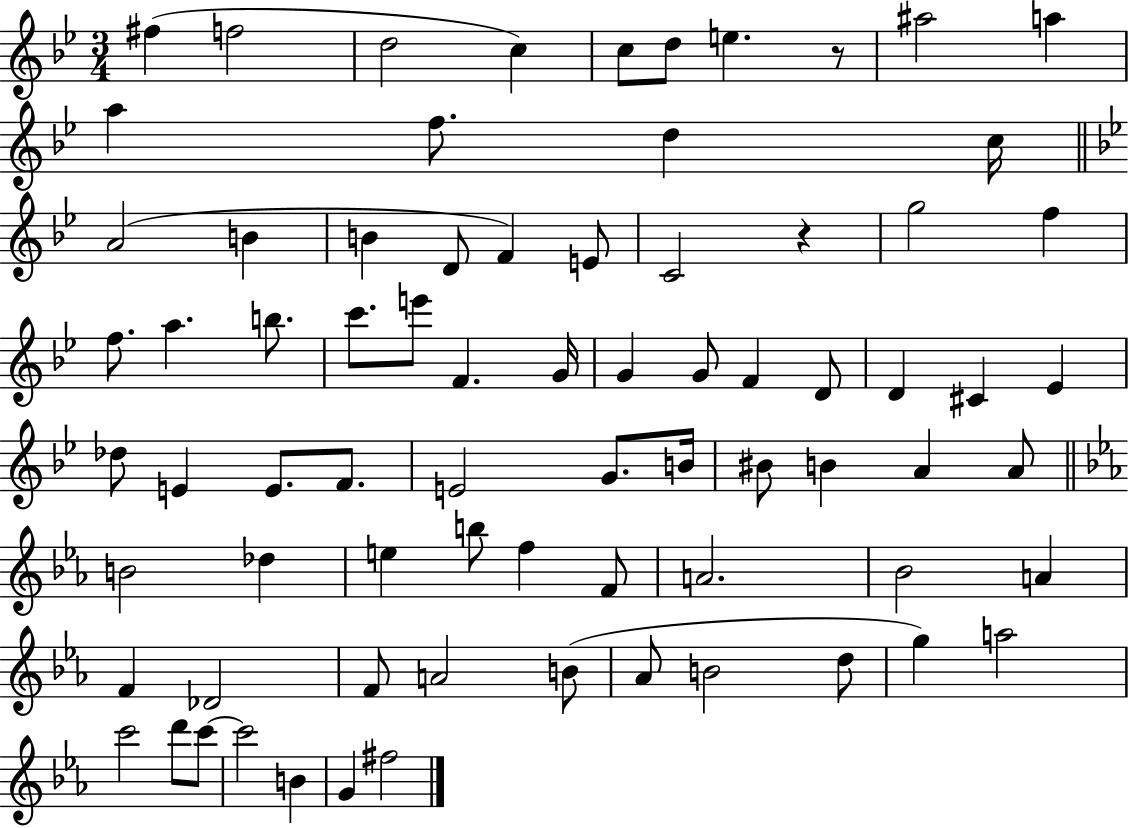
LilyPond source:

{
  \clef treble
  \numericTimeSignature
  \time 3/4
  \key bes \major
  fis''4( f''2 | d''2 c''4) | c''8 d''8 e''4. r8 | ais''2 a''4 | \break a''4 f''8. d''4 c''16 | \bar "||" \break \key bes \major a'2( b'4 | b'4 d'8 f'4) e'8 | c'2 r4 | g''2 f''4 | \break f''8. a''4. b''8. | c'''8. e'''8 f'4. g'16 | g'4 g'8 f'4 d'8 | d'4 cis'4 ees'4 | \break des''8 e'4 e'8. f'8. | e'2 g'8. b'16 | bis'8 b'4 a'4 a'8 | \bar "||" \break \key ees \major b'2 des''4 | e''4 b''8 f''4 f'8 | a'2. | bes'2 a'4 | \break f'4 des'2 | f'8 a'2 b'8( | aes'8 b'2 d''8 | g''4) a''2 | \break c'''2 d'''8 c'''8~ | c'''2 b'4 | g'4 fis''2 | \bar "|."
}